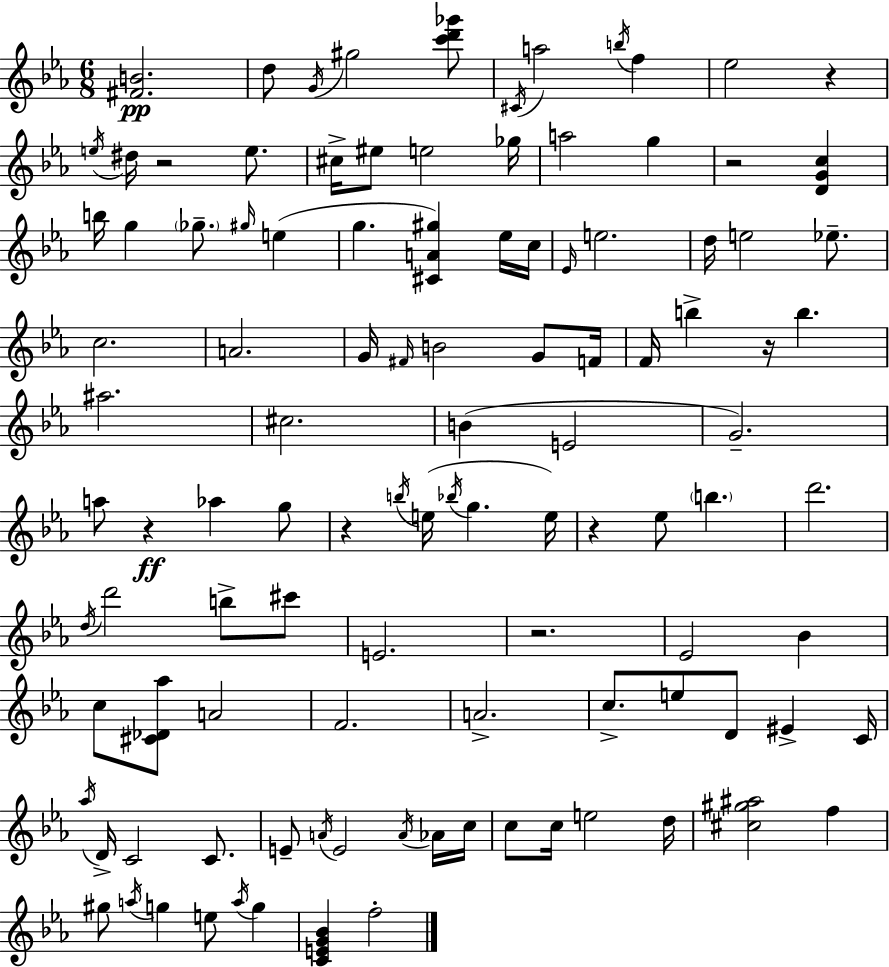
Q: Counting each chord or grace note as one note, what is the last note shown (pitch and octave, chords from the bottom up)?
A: F5